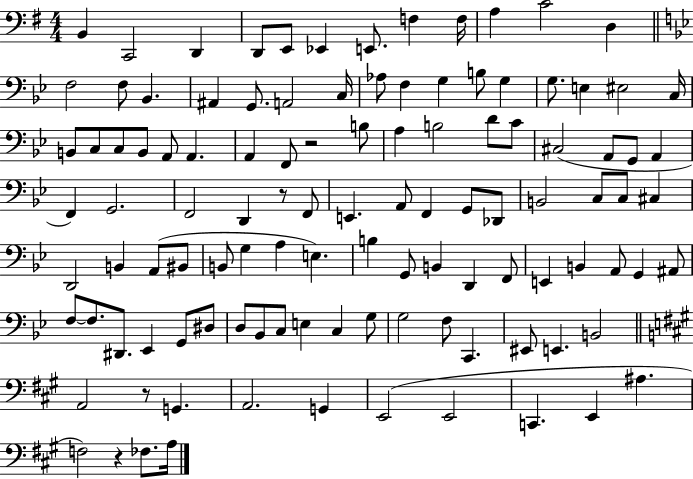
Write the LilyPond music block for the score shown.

{
  \clef bass
  \numericTimeSignature
  \time 4/4
  \key g \major
  b,4 c,2 d,4 | d,8 e,8 ees,4 e,8. f4 f16 | a4 c'2 d4 | \bar "||" \break \key bes \major f2 f8 bes,4. | ais,4 g,8. a,2 c16 | aes8 f4 g4 b8 g4 | g8. e4 eis2 c16 | \break b,8 c8 c8 b,8 a,8 a,4. | a,4 f,8 r2 b8 | a4 b2 d'8 c'8 | cis2( a,8 g,8 a,4 | \break f,4) g,2. | f,2 d,4 r8 f,8 | e,4. a,8 f,4 g,8 des,8 | b,2 c8 c8 cis4 | \break d,2 b,4 a,8( bis,8 | b,8 g4 a4 e4.) | b4 g,8 b,4 d,4 f,8 | e,4 b,4 a,8 g,4 ais,8 | \break f8~ f8. dis,8. ees,4 g,8 dis8 | d8 bes,8 c8 e4 c4 g8 | g2 f8 c,4. | eis,8 e,4. b,2 | \break \bar "||" \break \key a \major a,2 r8 g,4. | a,2. g,4 | e,2( e,2 | c,4. e,4 ais4. | \break f2) r4 fes8. a16 | \bar "|."
}